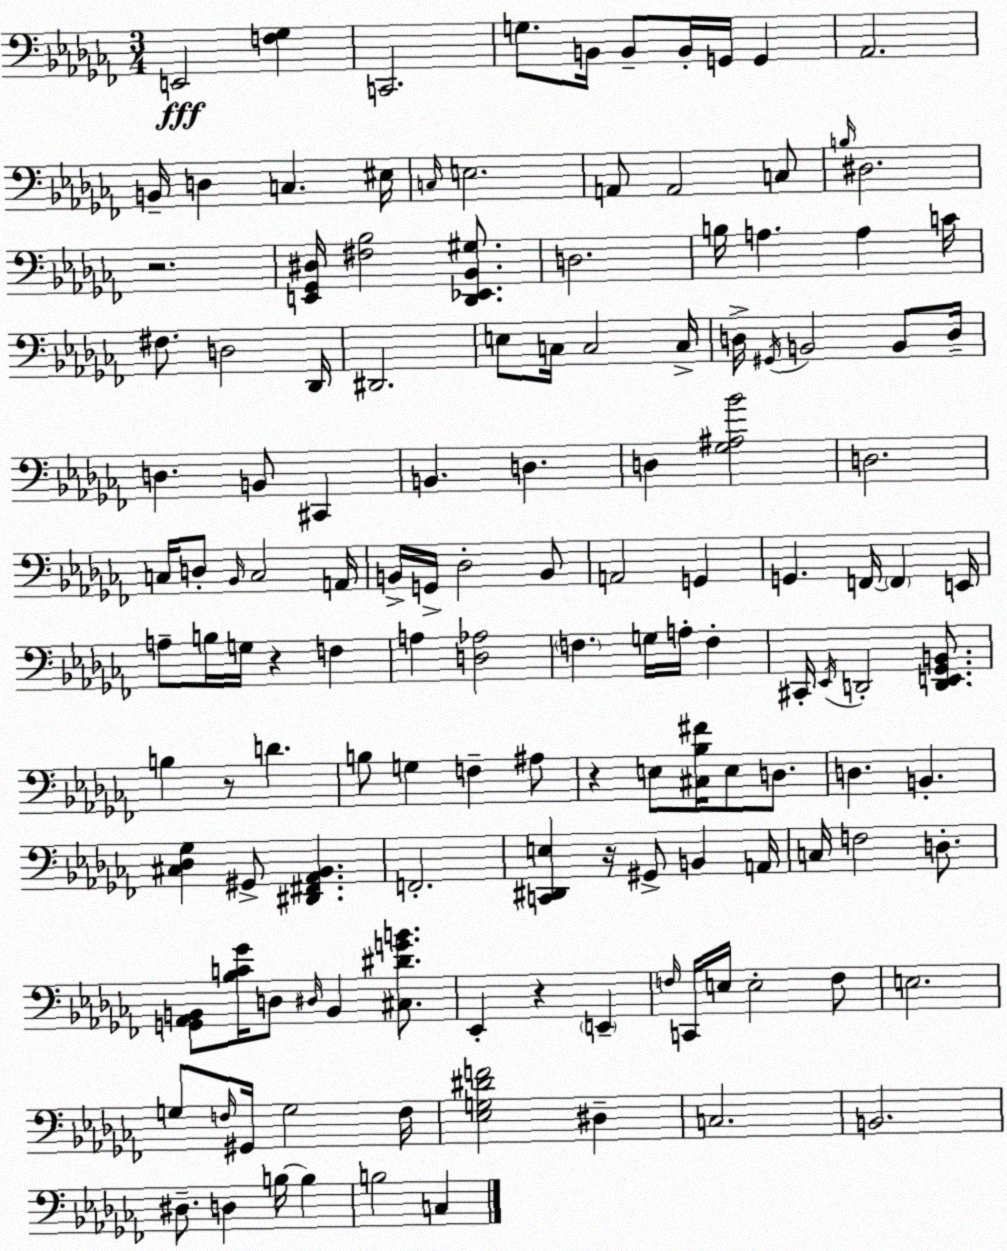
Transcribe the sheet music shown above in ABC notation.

X:1
T:
M:3/4
L:1/8
K:Abm clef=bass
!fff!=E,,4 [=F,G,]2 | =C,,6 | =G,3/2 =B,,/2 !tenuto!=B,, .=B,,/2 =G,,/2 =G,,2 | A,,6 |
!tenuto!=B,,/2 =D,2 =C,3 ^E,/2 | {=C,/2} =E,6 | =A,, =A,,4 =C, | {=B,/2} ^D,6 |
z6 | [=E,,G,,^D,]/2 [^F,B,]4 [_D,,_E,,B,,^G,]3/2 | =D,6 | =B,/2 =A,3 =A,2 =C/2 |
^F,3/2 =D,4 _D,,/2 | ^D,,6 | =E, =C,/2 =C,4 !accent!=C,/2 | !accent!=D,/2 {/^G,,/2} =B,,4 =B,, !tenuto!=D,/2 |
=D,3 =B,, ^C,,2 | =B,,3 =D,3 | =D,2 [G,^A,B]4 | =D,6 |
=C,/2 .=D, {B,,/2} =C,4 =A,,/2 | !accent!=B,,/2 !accent!=G,,/2 .D,4 =B,, | =A,,4 =G,,2 | =G,,3 =F,,/2- =F,,2 =E,,/2 |
!tenuto!=A, =B,/2 =G,/2 z2 =F,2 | =A,2 [=D,_A,]4 | =F,3 =G,/2 .=A,/2 .=F,2 | .^C,,/2 {/E,,/2} .=D,,4 [=D,,=E,,G,,=B,,]3/2 |
=B,2 z =D3 | =B, =G,2 !tenuto!=F,2 ^A, | z2 =E, [^C,B,^F]/2 =E, =D,3/2 | =D,3 .=B,,3 |
[^C,D,G,]2 !accent!^G,, [^D,,^F,,A,,B,,]3 | .=F,,6 | [=C,,^D,,=E,]2 z/2 !accent!^G,, =B,,2 =A,,/2 | =C,/2 =F,4 .=D,3/2 |
[=G,,A,,=B,,] [_B,=C_G]/2 =D, {^D,/2} =B,,2 [^C,^D=G=B]3/2 | .E,,2 z2 !tenuto!=E,,2 | {=F,/2} =C,,/2 =E,/2 .=E,4 =F, | =E,6 |
=G, {=F,/2} ^G,,/2 =G,4 =F,/2 | [E,=G,^D=F]4 !tenuto!^D,2 | =C,6 | =B,,6 |
!tenuto!^D,3/2 =D,2 =B,/2- =B,2 | =B,4 =C,2 |]